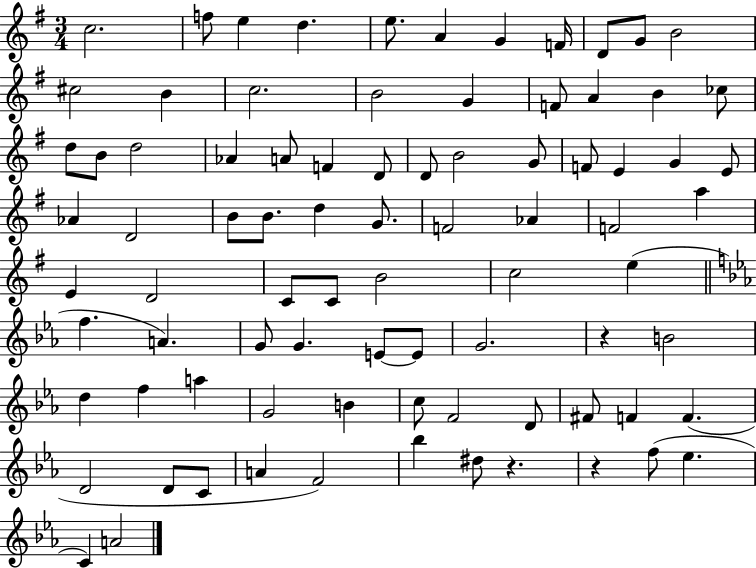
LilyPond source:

{
  \clef treble
  \numericTimeSignature
  \time 3/4
  \key g \major
  c''2. | f''8 e''4 d''4. | e''8. a'4 g'4 f'16 | d'8 g'8 b'2 | \break cis''2 b'4 | c''2. | b'2 g'4 | f'8 a'4 b'4 ces''8 | \break d''8 b'8 d''2 | aes'4 a'8 f'4 d'8 | d'8 b'2 g'8 | f'8 e'4 g'4 e'8 | \break aes'4 d'2 | b'8 b'8. d''4 g'8. | f'2 aes'4 | f'2 a''4 | \break e'4 d'2 | c'8 c'8 b'2 | c''2 e''4( | \bar "||" \break \key ees \major f''4. a'4.) | g'8 g'4. e'8~ e'8 | g'2. | r4 b'2 | \break d''4 f''4 a''4 | g'2 b'4 | c''8 f'2 d'8 | fis'8 f'4 f'4.( | \break d'2 d'8 c'8 | a'4 f'2) | bes''4 dis''8 r4. | r4 f''8( ees''4. | \break c'4) a'2 | \bar "|."
}